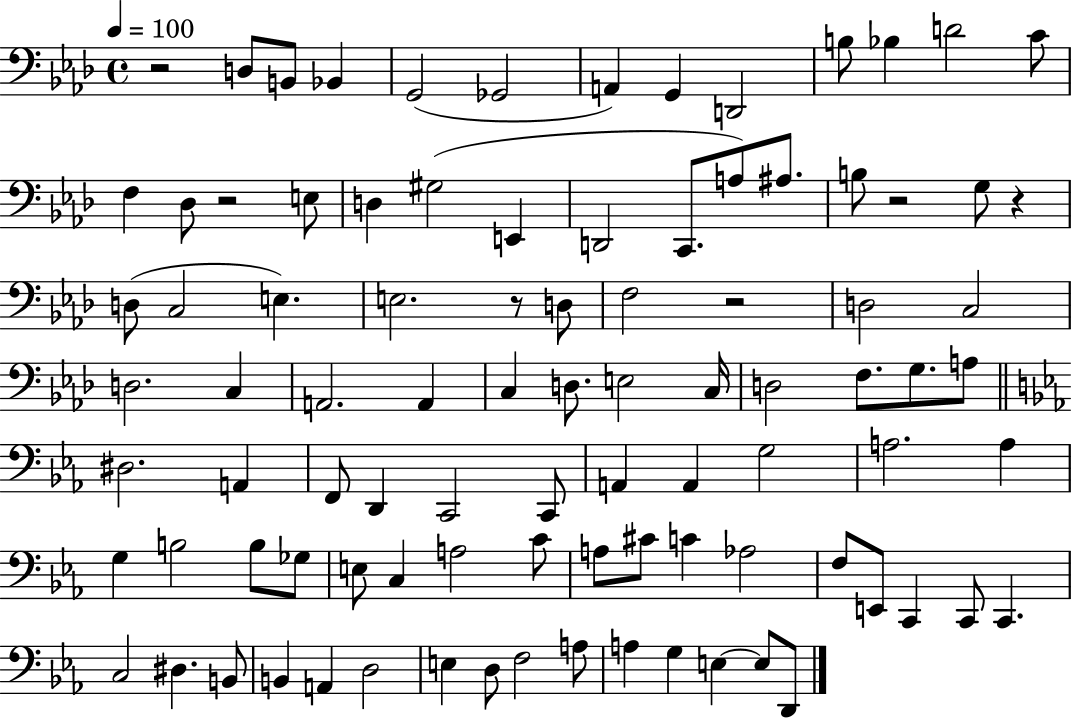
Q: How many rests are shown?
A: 6